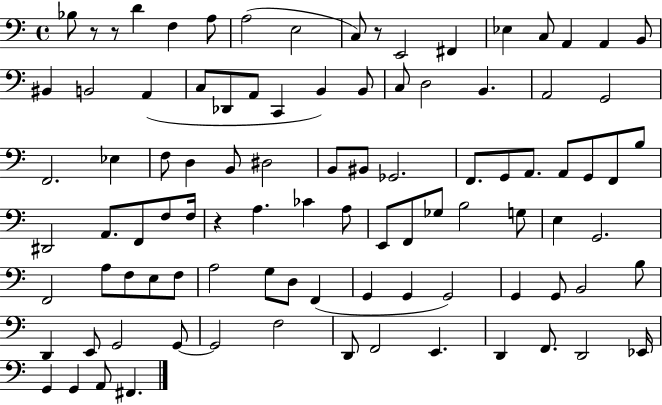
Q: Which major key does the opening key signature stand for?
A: C major